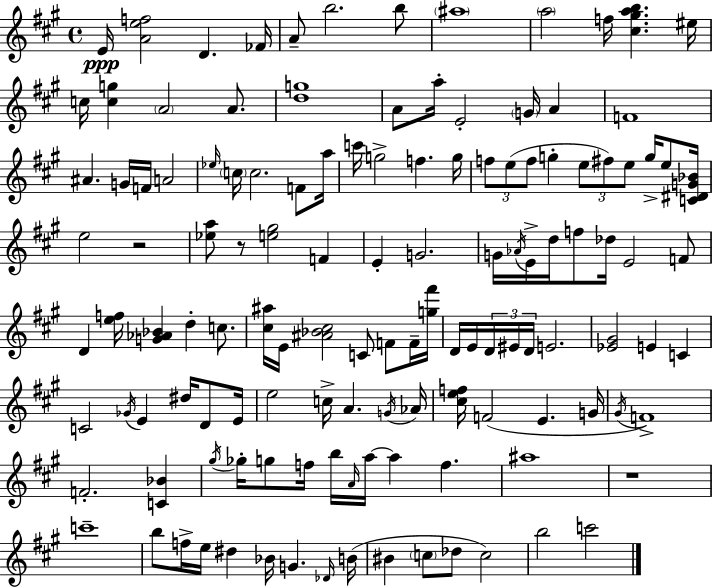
X:1
T:
M:C
L:1/8
K:A
!ppp!E/2 [Ae=f]4 D3 _F/2 | !tenuto!A b6 b | ^a8 | a4 =f/2 [cgab]3 ^e/2 |
=c/2 [=c=g]2 A4 A3/2 | [d=g]8 | A .a/2 .E4 =G/2 A2 | =F8 |
^A3 =G/2 =F/2 =A4 | {_e/2} =c/2 =c6 =F a/2 | =c'/2 !accent!=g4 =f3 =g/2 | (3=f (e =f .=g2 (3e ^f) e !accent!=g/2 e [=C^D=G_B]/2 |
e4 z4 | [_ea] z [=eg]4 =F2 | .E2 =G6 | =G/2 {/_A/2} !accent!E/2 d/2 =f _d/2 E4 =F |
D2 [e=f]/2 [=G_A_B]2 .d2 =c3/2 | [c^a]/2 E/2 [^A_Bc]4 =C =F !tenuto!=F/2 [=g^f']/2 | D/2 E/2 (3D/2 ^E/2 D/2 =E6 | [_EG]4 =E2 =C2 |
=C4 {/_G/2} E2 ^d/2 =D E/2 | e4 !accent!=c/2 A3 {/=G/2} _A/2 | [ce=f]/2 (=F4 E3 =G/2 | {/G/2} !accent!=F8) |
.=F6 [=C_B]2 | {/g/2} ._g/2 =g =f/2 b/2 {A/2} a/2- a2 =f3 | ^a8 | z8 |
!tenuto!=c'8 | b !accent!=f/2 e/2 ^d2 _B/2 =G3 {_D/2} (=B/2 | ^B2 =c _d =c4) | b4 =c'4 |]